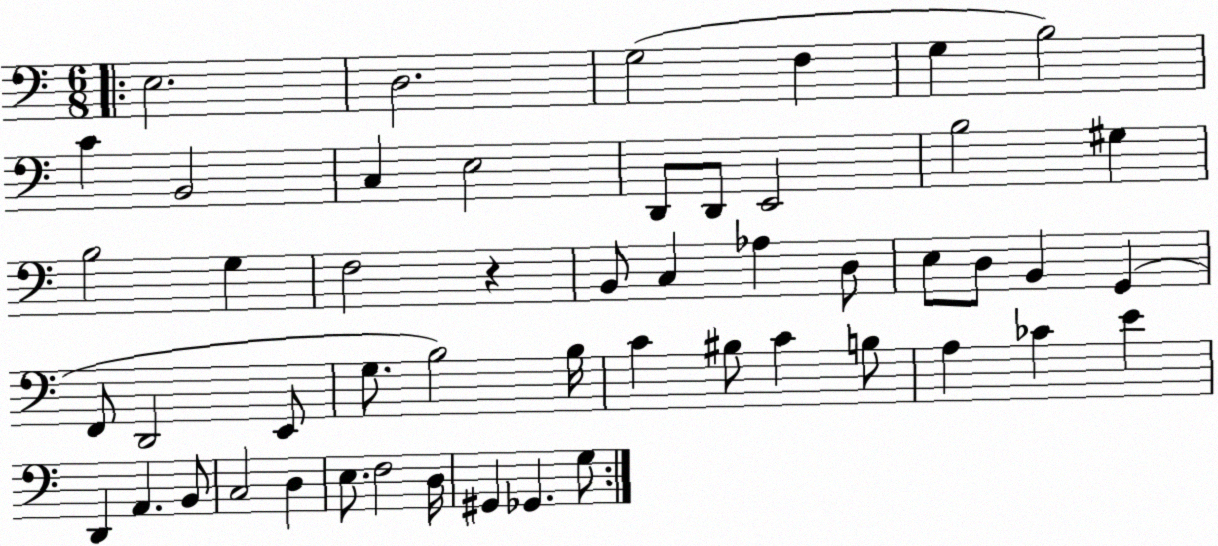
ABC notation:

X:1
T:
M:6/8
L:1/8
K:C clef=bass
|: E,6 | D,6 | (G,4 F,2 | G,2 B,4) |
C2 B,,4 | C,2 E,4 | D,, D,, E,,4 | B,4 ^G,2 |
B,4 G,2 | F,4 z2 | B,, C,2 _A,2 D, | E, D, B,,2 (G,,2 |
F,, D,,4 E,, | G,3/2 B,4) B,/2 | C2 ^B, C2 =B, | A,2 _C2 E2 |
D,,2 A,,3 B,, | C,4 D,2 | E,3/2 F,4 D,/2 | ^G,,2 _G,,3 =G, :|